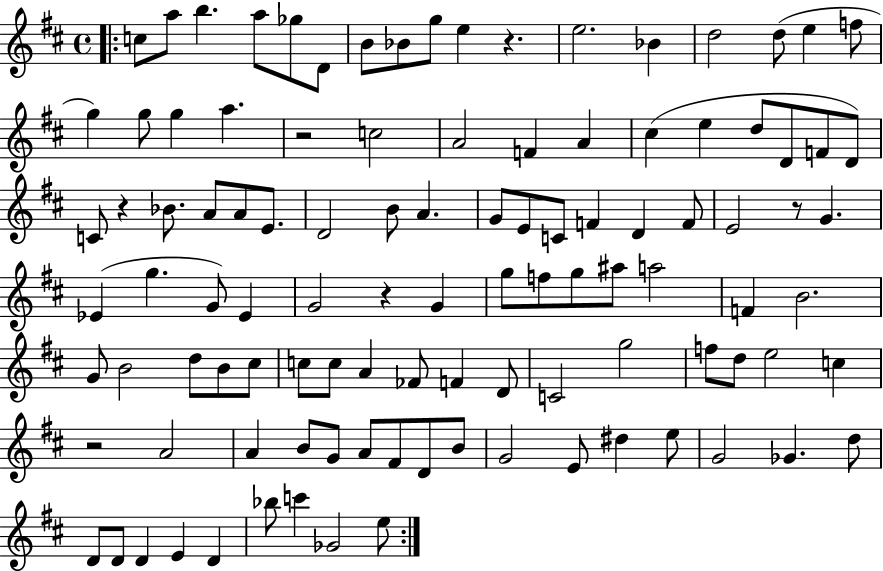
{
  \clef treble
  \time 4/4
  \defaultTimeSignature
  \key d \major
  \repeat volta 2 { \bar ".|:" c''8 a''8 b''4. a''8 ges''8 d'8 | b'8 bes'8 g''8 e''4 r4. | e''2. bes'4 | d''2 d''8( e''4 f''8 | \break g''4) g''8 g''4 a''4. | r2 c''2 | a'2 f'4 a'4 | cis''4( e''4 d''8 d'8 f'8 d'8) | \break c'8 r4 bes'8. a'8 a'8 e'8. | d'2 b'8 a'4. | g'8 e'8 c'8 f'4 d'4 f'8 | e'2 r8 g'4. | \break ees'4( g''4. g'8) ees'4 | g'2 r4 g'4 | g''8 f''8 g''8 ais''8 a''2 | f'4 b'2. | \break g'8 b'2 d''8 b'8 cis''8 | c''8 c''8 a'4 fes'8 f'4 d'8 | c'2 g''2 | f''8 d''8 e''2 c''4 | \break r2 a'2 | a'4 b'8 g'8 a'8 fis'8 d'8 b'8 | g'2 e'8 dis''4 e''8 | g'2 ges'4. d''8 | \break d'8 d'8 d'4 e'4 d'4 | bes''8 c'''4 ges'2 e''8 | }
}